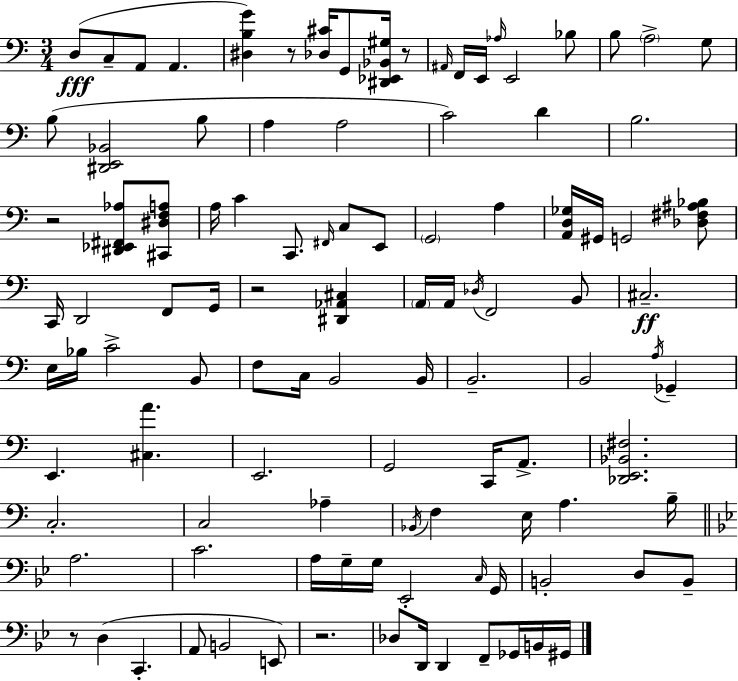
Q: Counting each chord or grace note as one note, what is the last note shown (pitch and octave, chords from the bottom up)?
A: G#2